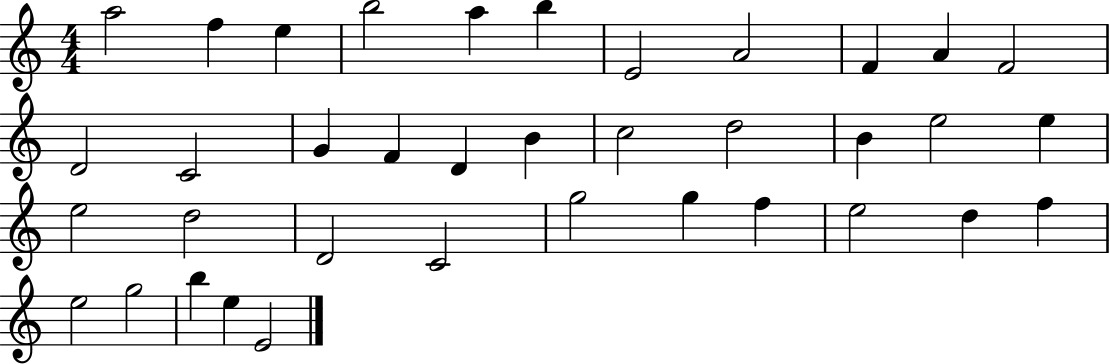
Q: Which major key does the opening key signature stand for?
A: C major